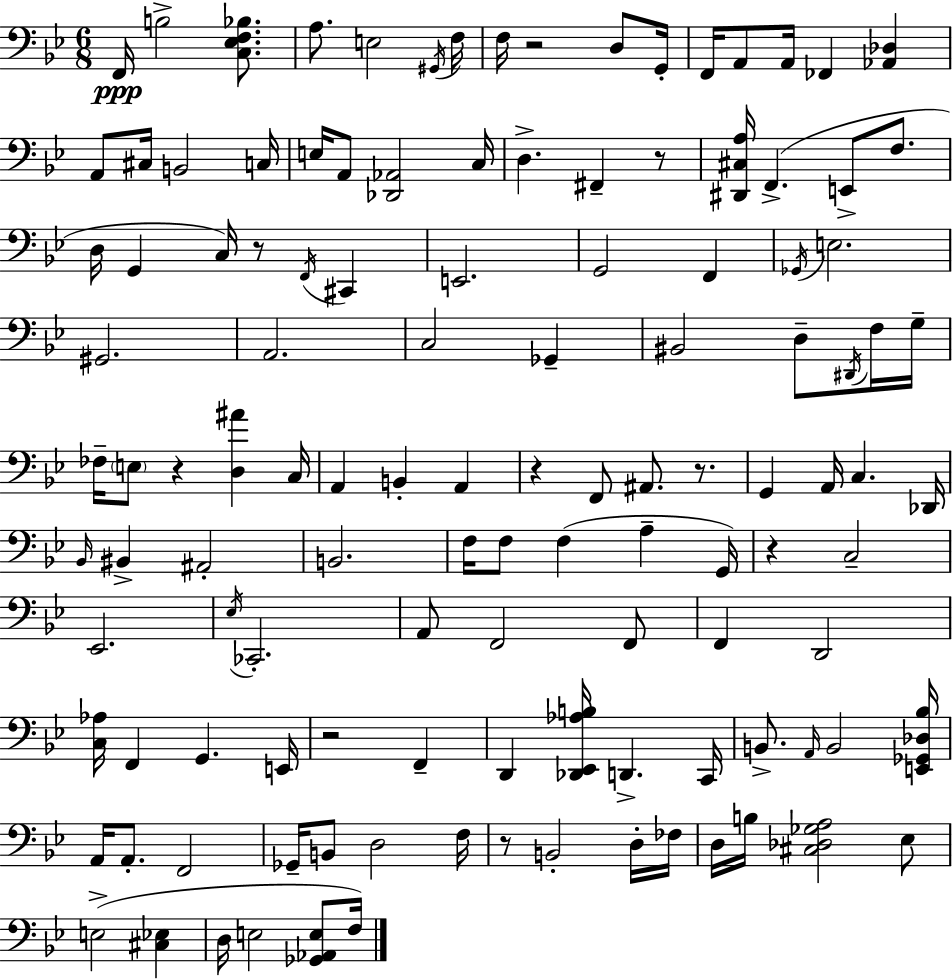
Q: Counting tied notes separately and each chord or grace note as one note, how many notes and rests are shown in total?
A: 121